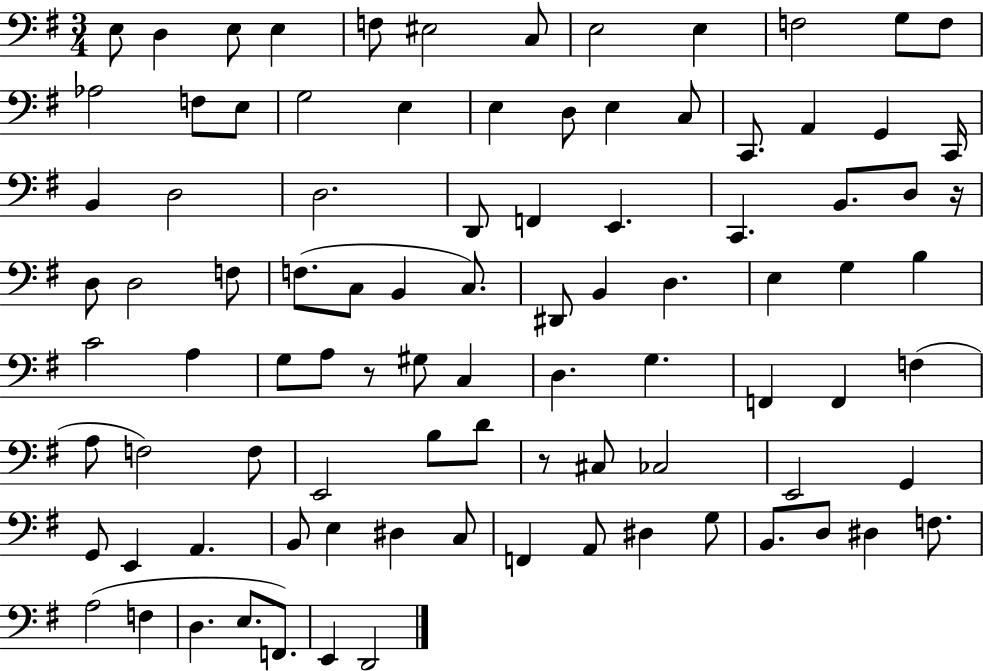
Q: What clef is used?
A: bass